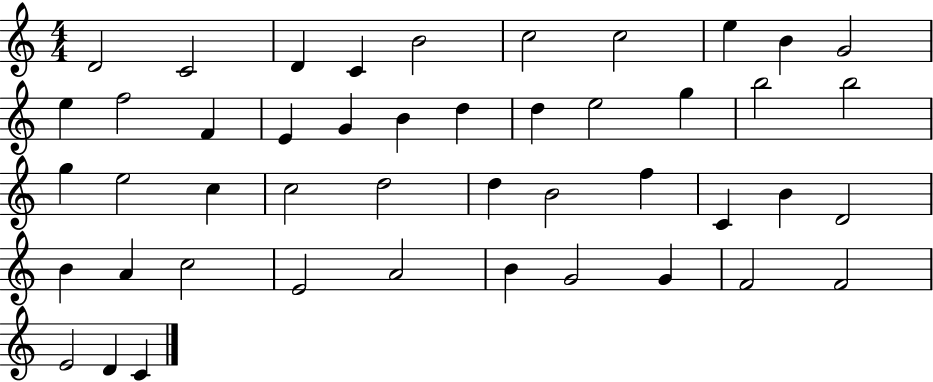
X:1
T:
M:4/4
L:1/8
K:C
D4 C4 | D2 C2 B4 | c4 c4 | e2 B2 G4 |
e2 f4 F2 | E2 G2 B2 d2 | d2 e4 g2 | b4 b4 |
g2 e4 c2 | c4 d4 | d2 B4 f2 | C2 B2 D4 |
B2 A2 c4 | E4 A4 | B2 G4 G2 | F4 F4 |
E4 D2 C2 |]